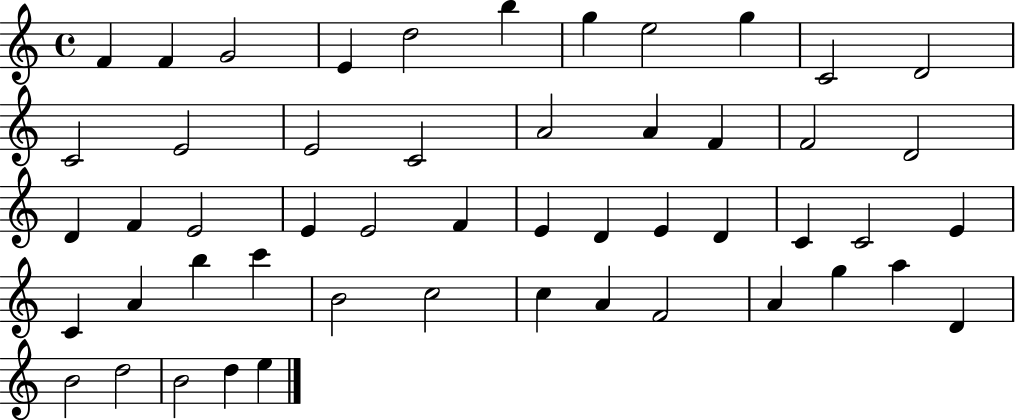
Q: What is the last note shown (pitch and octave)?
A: E5